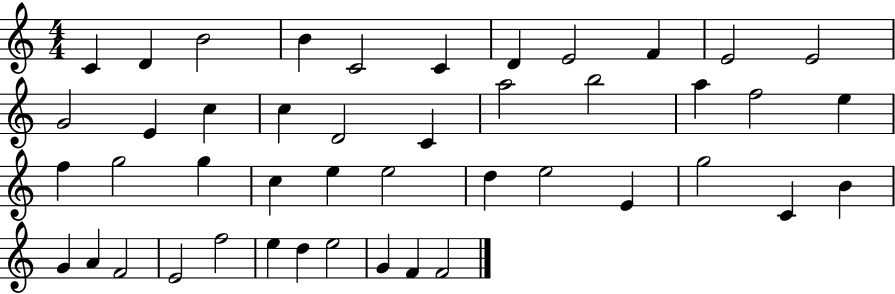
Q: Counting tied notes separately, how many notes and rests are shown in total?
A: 45